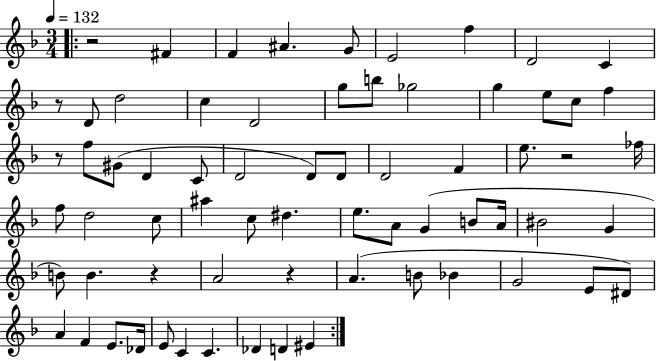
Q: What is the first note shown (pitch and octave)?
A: F#4